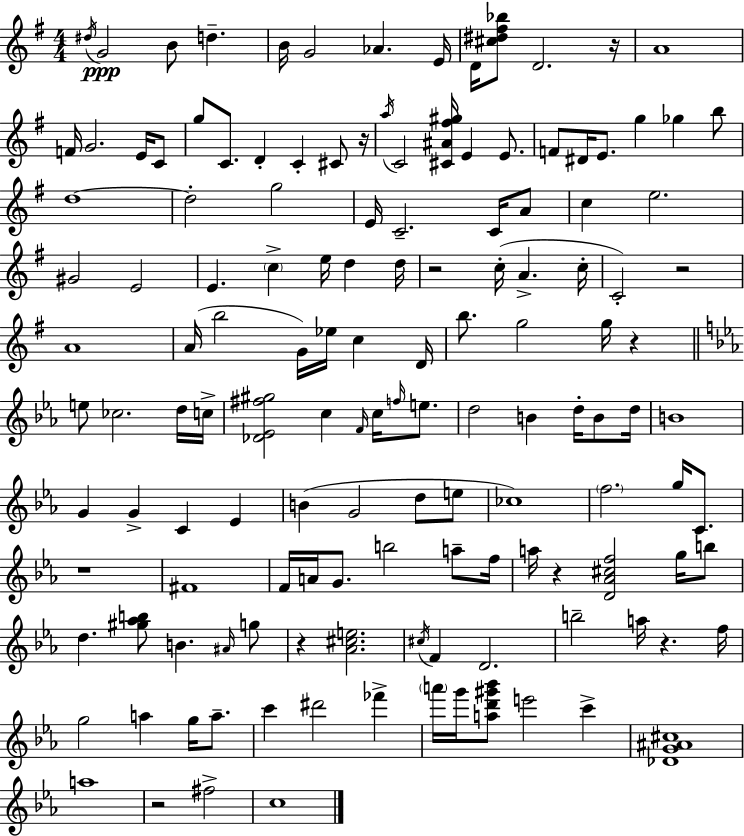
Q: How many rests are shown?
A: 10